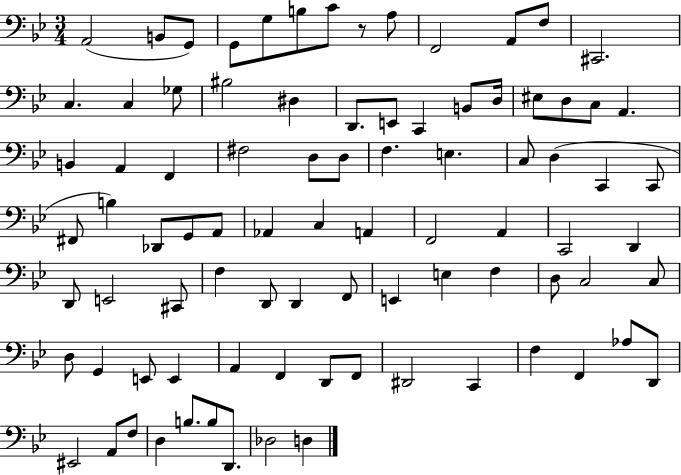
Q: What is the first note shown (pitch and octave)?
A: A2